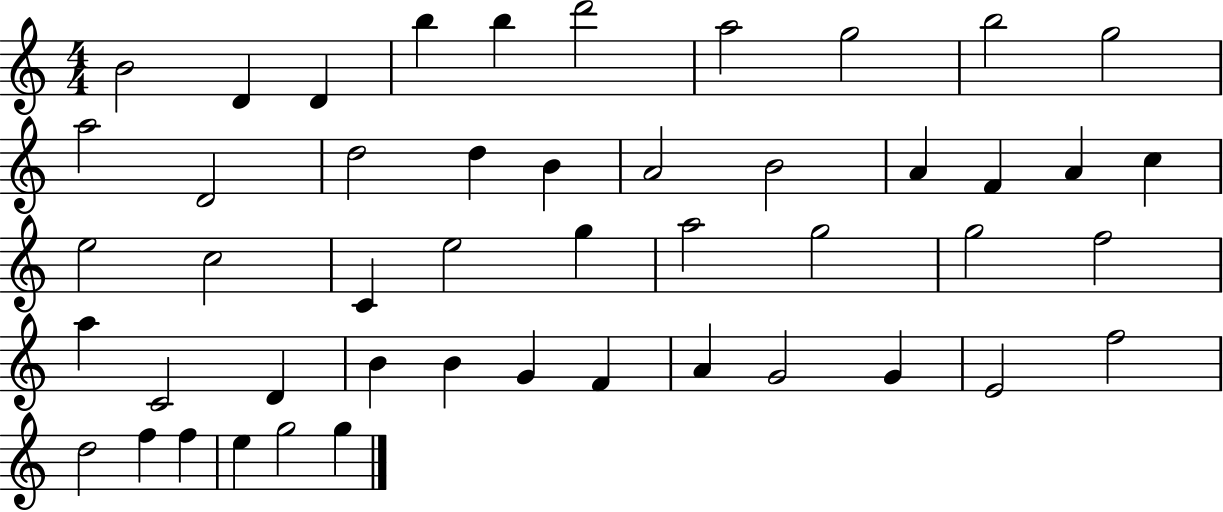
B4/h D4/q D4/q B5/q B5/q D6/h A5/h G5/h B5/h G5/h A5/h D4/h D5/h D5/q B4/q A4/h B4/h A4/q F4/q A4/q C5/q E5/h C5/h C4/q E5/h G5/q A5/h G5/h G5/h F5/h A5/q C4/h D4/q B4/q B4/q G4/q F4/q A4/q G4/h G4/q E4/h F5/h D5/h F5/q F5/q E5/q G5/h G5/q